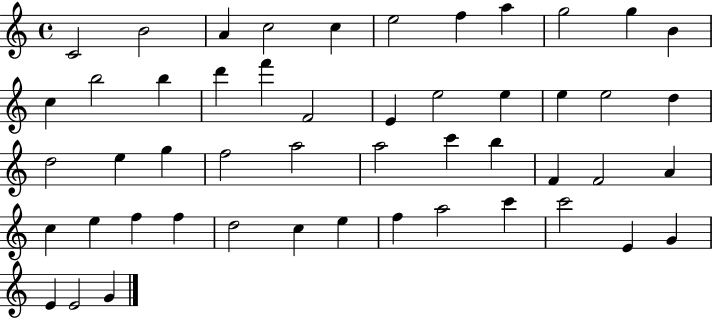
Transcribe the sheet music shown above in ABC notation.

X:1
T:
M:C
L:1/8
K:C
C4 B4 | A2 c4 c2 | e4 f2 a2 | g4 g2 B2 |
c2 b4 b2 | d'2 f'2 F4 | E2 e4 e2 | e2 e4 d2 |
d4 e2 g2 | f4 a4 | a4 c'2 b2 | F2 F4 A2 |
c2 e2 f2 f2 | d4 c2 e2 | f2 a4 c'2 | c'4 E2 G2 |
E2 E4 G2 |]